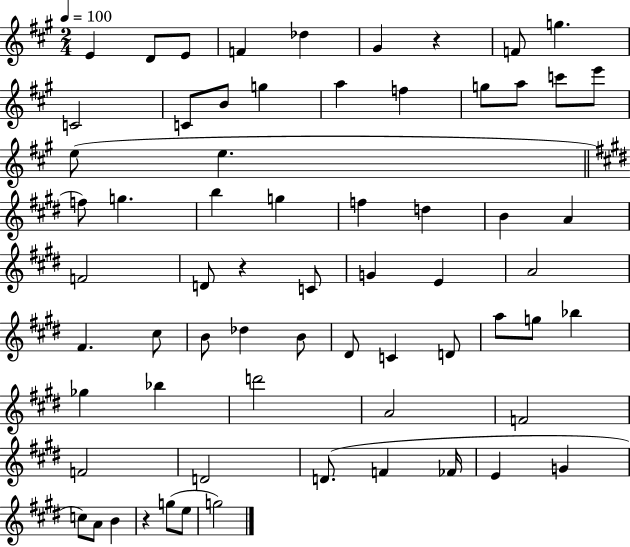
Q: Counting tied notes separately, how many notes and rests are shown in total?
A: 66